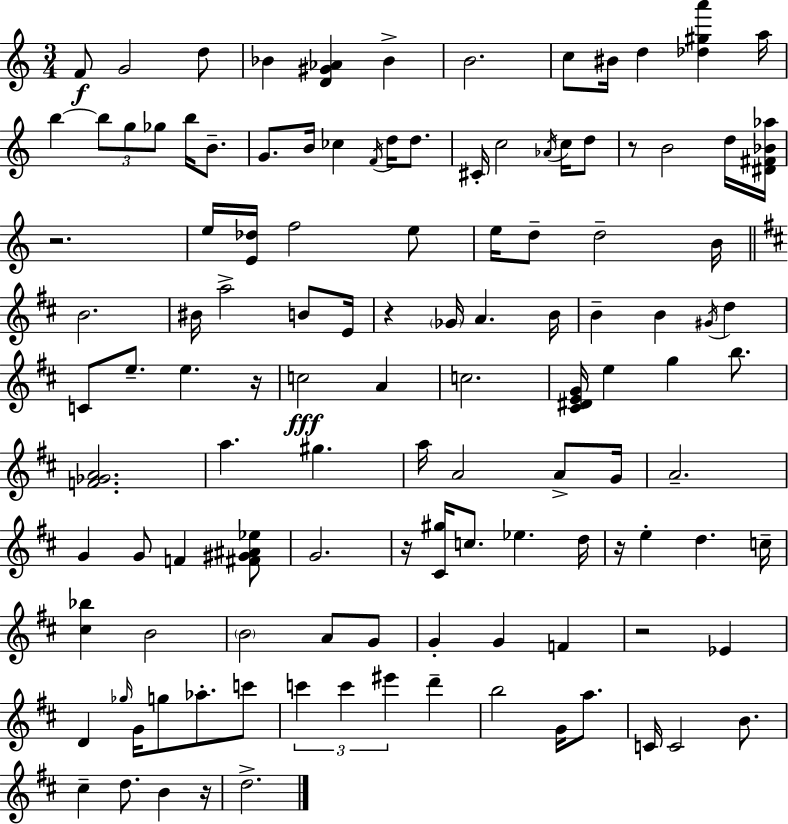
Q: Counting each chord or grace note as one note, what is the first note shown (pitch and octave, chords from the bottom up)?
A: F4